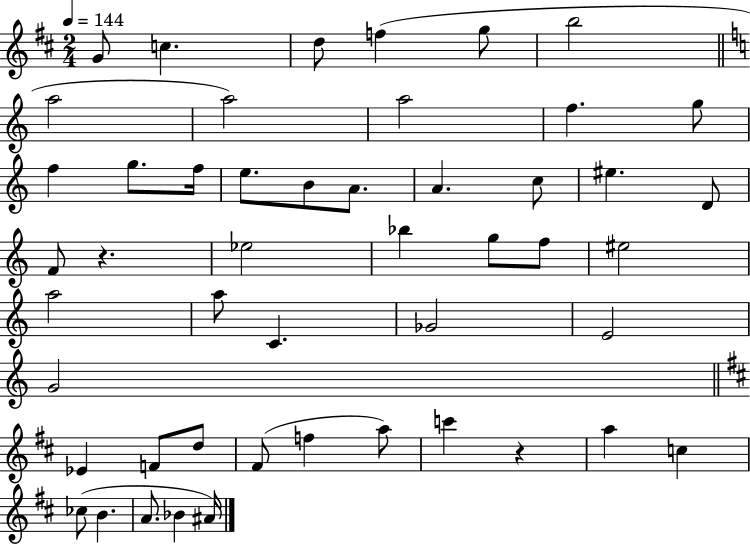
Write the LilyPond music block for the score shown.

{
  \clef treble
  \numericTimeSignature
  \time 2/4
  \key d \major
  \tempo 4 = 144
  g'8 c''4. | d''8 f''4( g''8 | b''2 | \bar "||" \break \key c \major a''2 | a''2) | a''2 | f''4. g''8 | \break f''4 g''8. f''16 | e''8. b'8 a'8. | a'4. c''8 | eis''4. d'8 | \break f'8 r4. | ees''2 | bes''4 g''8 f''8 | eis''2 | \break a''2 | a''8 c'4. | ges'2 | e'2 | \break g'2 | \bar "||" \break \key b \minor ees'4 f'8 d''8 | fis'8( f''4 a''8) | c'''4 r4 | a''4 c''4 | \break ces''8( b'4. | a'8. bes'4 ais'16) | \bar "|."
}